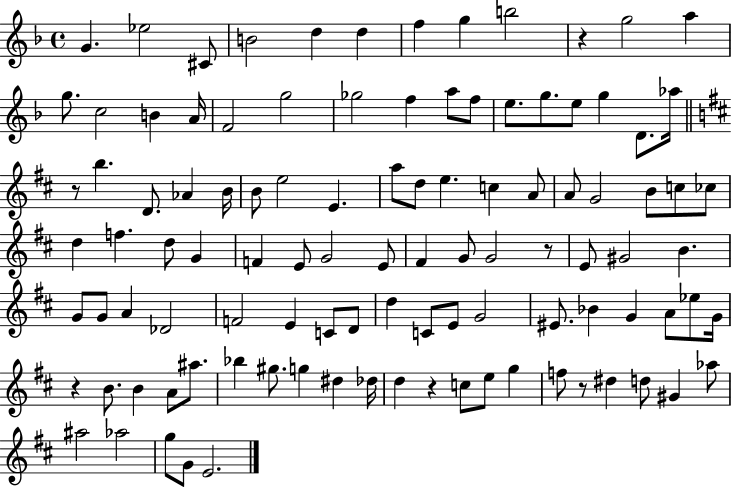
X:1
T:
M:C
L:1/8
K:F
G3 _e4 ^C | =B4 d2 d2 | f2 g2 =b4 | z2 g4 a2 |
g3/2 c4 =B2 A/2 | F4 g4 | _g4 f2 a f | e3/2 g3/2 e g2 D3/2 _a/2 ||
K:D
z b3 D3/2 _A2 B/2 | B e4 E3 | a d e3 =c2 A | A G4 B =c _c |
d2 =f3 d G2 | =F2 E G4 E | F2 G G4 z | E ^G4 B3 |
G G A2 _D4 | =F4 E2 =C D | d2 =C E G4 | ^E3/2 _B2 G2 A _e G/2 |
z2 B3/2 B2 A ^a3/2 | _b2 ^g3/2 =g2 ^d2 _d/2 | d2 z2 =c e g2 | =f z ^d2 =d ^G2 _a |
^a4 _a4 | g G E6 |]